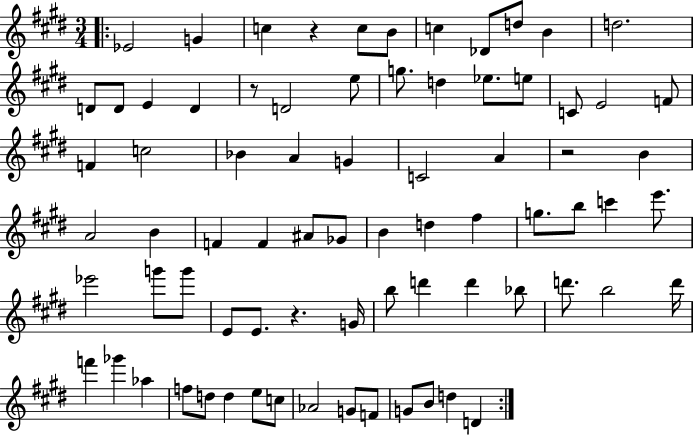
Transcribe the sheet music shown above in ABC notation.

X:1
T:
M:3/4
L:1/8
K:E
|: _E4 =G2 | =c2 z2 =c B | =c2 _D =d B2 | =d6 |
=D =D E2 =D2 | z =D4 e | =g3/2 =d2 _e3/2 =e | =C E4 =F |
=F2 =c4 | _B2 A2 =G2 | =C4 A2 | z4 B2 |
A4 B2 | =F2 =F2 ^A _G | B2 =d2 f2 | =g3/2 b =c'2 e'3/2 |
_e'4 =g' =g' | E E3/2 z3 =G/2 | b =d'2 =d'2 _b | =d'3/2 b4 =d'/2 |
=f'2 _g'2 _a2 | =f =d =d2 e =c | _A4 =G =F | =G B =d2 =D2 :|